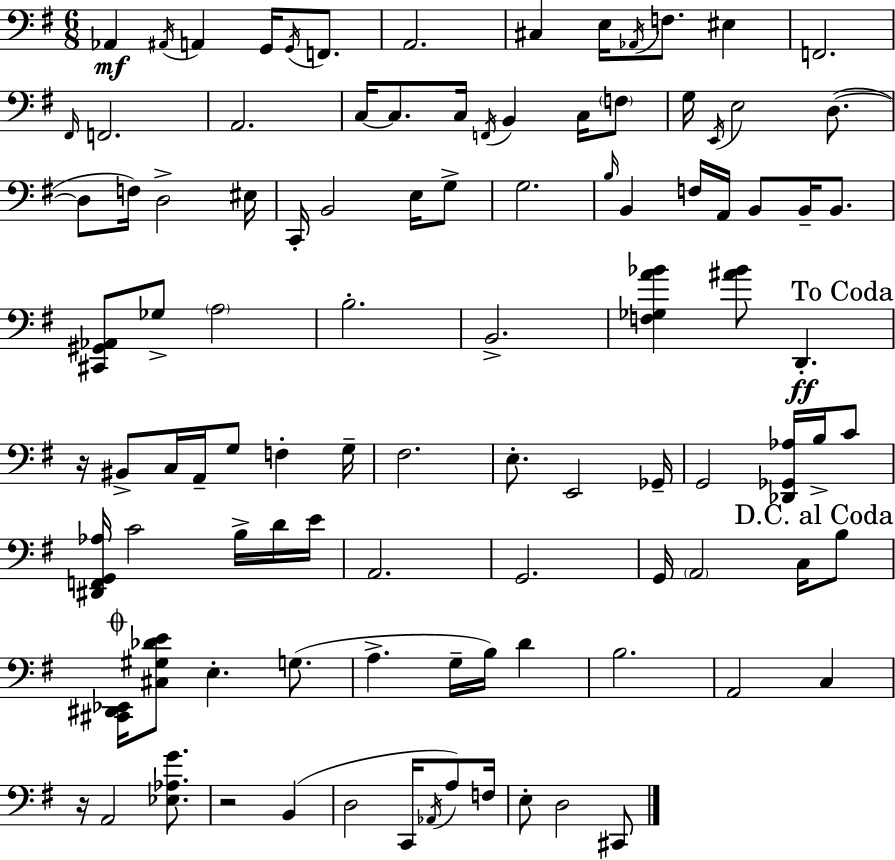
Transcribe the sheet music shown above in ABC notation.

X:1
T:
M:6/8
L:1/8
K:Em clef=bass
!mf!_A,,2 {/^A,,/2} =A,,2 G,,/2 {/G,,/2} =F,,3/2 | A,,6 | ^C,2 E,/2 {/_A,,/2} =F,3/2 ^E,2 | =F,,6 |
{F,,/2} =F,,6 | A,,6 | C,/2- C,3/2 C,/2 {/=F,,/2} B,,2 C,/2 =F, | G,/2 {/E,,/2} E,4 (D,3/2- |
D, =F,/2) !accent!D,4 ^E,/2 | .C,,/2 B,,4 E,/2 !accent!G, | G,6 | {B,/2} B,,2 =F,/2 A,,/2 B,, !tenuto!B,,/2 B,,3/2 |
[^C,,^G,,_A,,] !accent!_G, =A,4 | .B,6 | !accent!B,,6 | [=F,_G,A_B]2 [^A_B] !ff!.D,,3 "^To Coda"|
z/2 !accent!^B,, C,/2 !tenuto!A,,/2 G, .=F,2 !tenuto!G,/2 | F,6 | .E,3/2 E,,4 !tenuto!_G,,/2 | G,,4 [_D,,_G,,_A,]/2 !accent!B,/2 C |
[^D,,=F,,G,,_A,]/2 C4 !accent!B,/2 =D/2 E/2 | A,,6 | G,,6 | G,,/2 A,,4 C,/2 B, "^D.C. al Coda"|
!coda![^C,,^D,,_E,,]/2 [^C,^G,_D=E] .=E,3 (=G,3/2 | !accent!A,3 !tenuto!G,/2 B,/2) D2 | B,6 | A,,4 C,2 |
z/2 A,,4 [_E,_A,G]3/2 | z4 (B,,2 | D,4 C,,/2 {/_A,,/2} =A,) =F,/2 | .E, D,4 ^C,, |]